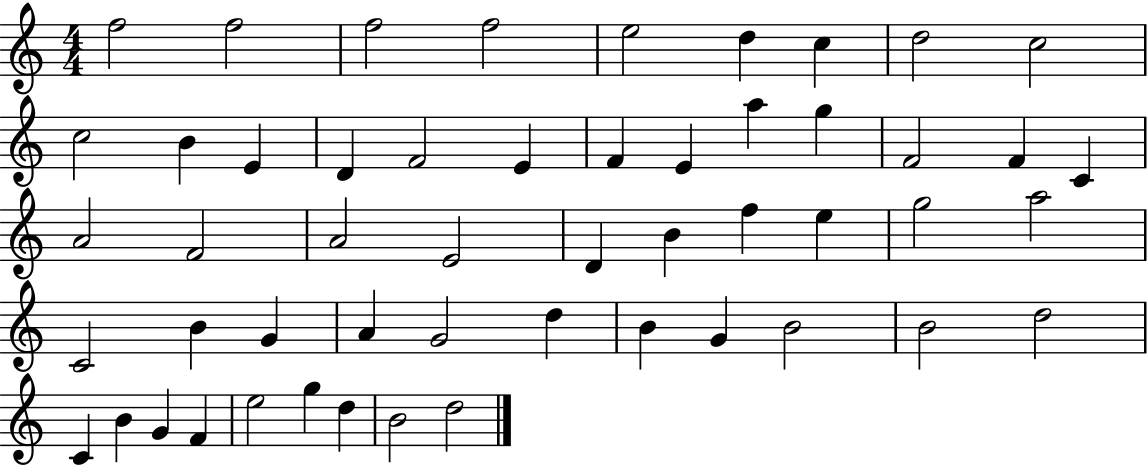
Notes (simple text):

F5/h F5/h F5/h F5/h E5/h D5/q C5/q D5/h C5/h C5/h B4/q E4/q D4/q F4/h E4/q F4/q E4/q A5/q G5/q F4/h F4/q C4/q A4/h F4/h A4/h E4/h D4/q B4/q F5/q E5/q G5/h A5/h C4/h B4/q G4/q A4/q G4/h D5/q B4/q G4/q B4/h B4/h D5/h C4/q B4/q G4/q F4/q E5/h G5/q D5/q B4/h D5/h